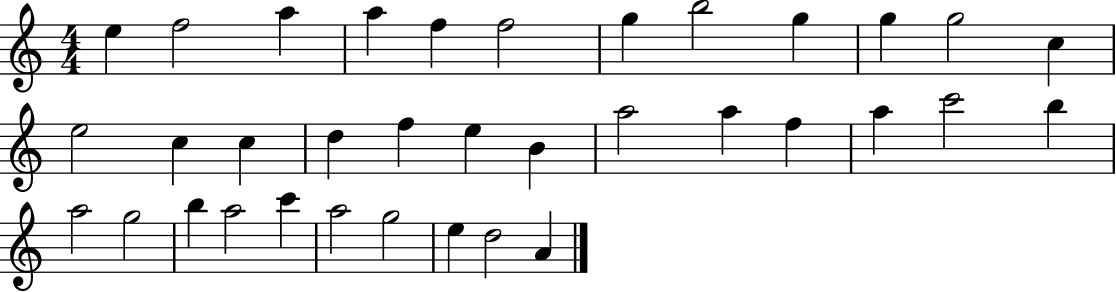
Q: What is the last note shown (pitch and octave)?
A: A4